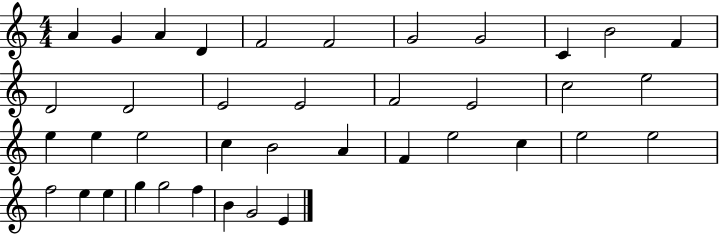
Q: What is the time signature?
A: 4/4